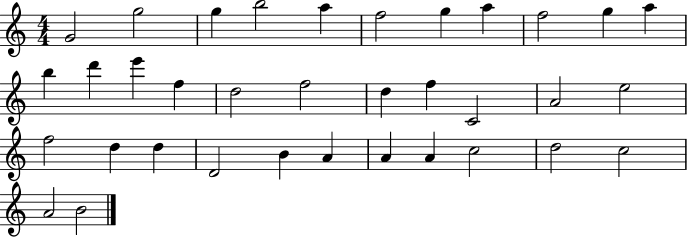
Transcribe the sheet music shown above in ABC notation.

X:1
T:
M:4/4
L:1/8
K:C
G4 g4 | g2 b4 a2 | f4 g2 a2 | f4 g2 a2 |
b2 d'2 e'2 f2 | d4 f4 | d2 f2 C4 | A4 e4 |
f4 d2 d2 | D4 B2 A2 | A2 A2 c4 | d4 c4 |
A4 B4 |]